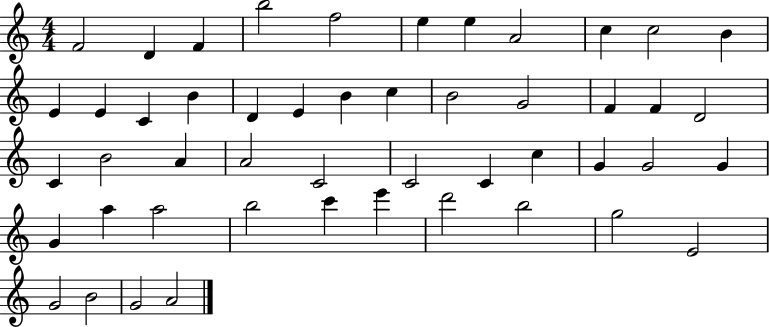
{
  \clef treble
  \numericTimeSignature
  \time 4/4
  \key c \major
  f'2 d'4 f'4 | b''2 f''2 | e''4 e''4 a'2 | c''4 c''2 b'4 | \break e'4 e'4 c'4 b'4 | d'4 e'4 b'4 c''4 | b'2 g'2 | f'4 f'4 d'2 | \break c'4 b'2 a'4 | a'2 c'2 | c'2 c'4 c''4 | g'4 g'2 g'4 | \break g'4 a''4 a''2 | b''2 c'''4 e'''4 | d'''2 b''2 | g''2 e'2 | \break g'2 b'2 | g'2 a'2 | \bar "|."
}